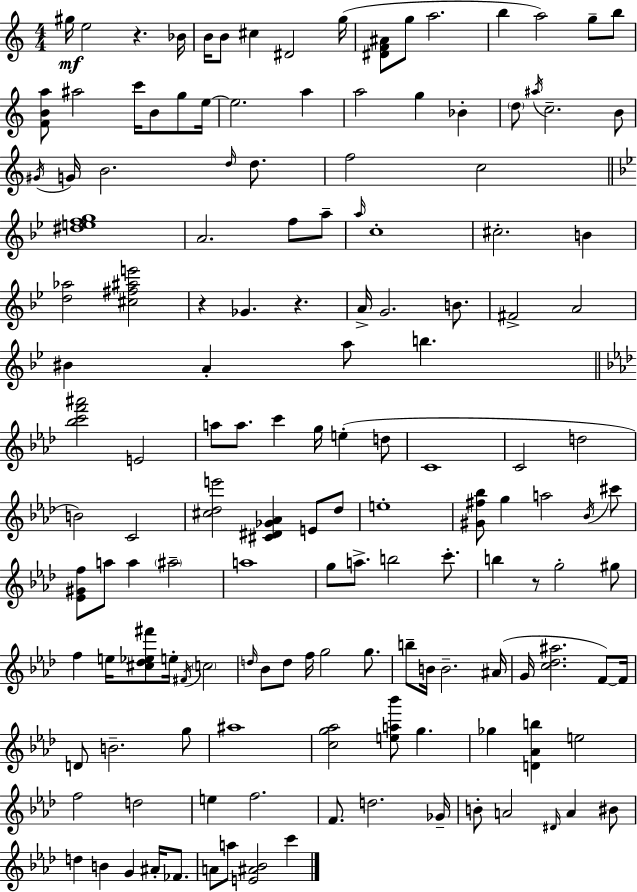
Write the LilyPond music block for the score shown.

{
  \clef treble
  \numericTimeSignature
  \time 4/4
  \key c \major
  gis''16\mf e''2 r4. bes'16 | b'16 b'8 cis''4 dis'2 g''16( | <dis' f' ais'>8 g''8 a''2. | b''4 a''2) g''8-- b''8 | \break <f' b' a''>8 ais''2 c'''16 b'8 g''8 e''16~ | e''2. a''4 | a''2 g''4 bes'4-. | \parenthesize d''8 \acciaccatura { ais''16 } c''2.-- b'8 | \break \acciaccatura { gis'16 } g'16 b'2. \grace { d''16 } d''8. | f''2 c''2 | \bar "||" \break \key bes \major <dis'' e'' f'' g''>1 | a'2. f''8 a''8-- | \grace { a''16 } c''1-. | cis''2.-. b'4 | \break <d'' aes''>2 <cis'' fis'' ais'' e'''>2 | r4 ges'4. r4. | a'16-> g'2. b'8. | fis'2-> a'2 | \break bis'4 a'4-. a''8 b''4. | \bar "||" \break \key aes \major <bes'' c''' f''' ais'''>2 e'2 | a''8 a''8. c'''4 g''16 e''4-.( d''8 | c'1 | c'2 d''2 | \break b'2) c'2 | <cis'' des'' e'''>2 <cis' dis' ges' aes'>4 e'8 des''8 | e''1-. | <gis' fis'' bes''>8 g''4 a''2 \acciaccatura { bes'16 } cis'''8 | \break <ees' gis' f''>8 a''8 a''4 \parenthesize ais''2-- | a''1 | g''8 a''8.-> b''2 c'''8.-. | b''4 r8 g''2-. gis''8 | \break f''4 e''16 <cis'' des'' ees'' fis'''>8 e''16-. \acciaccatura { fis'16 } \parenthesize c''2 | \grace { d''16 } bes'8 d''8 f''16 g''2 g''8. | b''8-- b'16 b'2.-- ais'16( | g'16 <c'' des'' ais''>2. f'8~) f'16 | \break d'8 b'2.-- g''8 | ais''1 | <c'' g'' aes''>2 <e'' a'' bes'''>8 g''4. | ges''4 <d' aes' b''>4 e''2 | \break f''2 d''2 | e''4 f''2. | f'8. d''2. ges'16-- | b'8-. a'2 \grace { dis'16 } a'4 bis'8 | \break d''4 b'4 g'4 ais'16-. fes'8. | a'8 a''8 <e' ais' bes'>2 c'''4 | \bar "|."
}